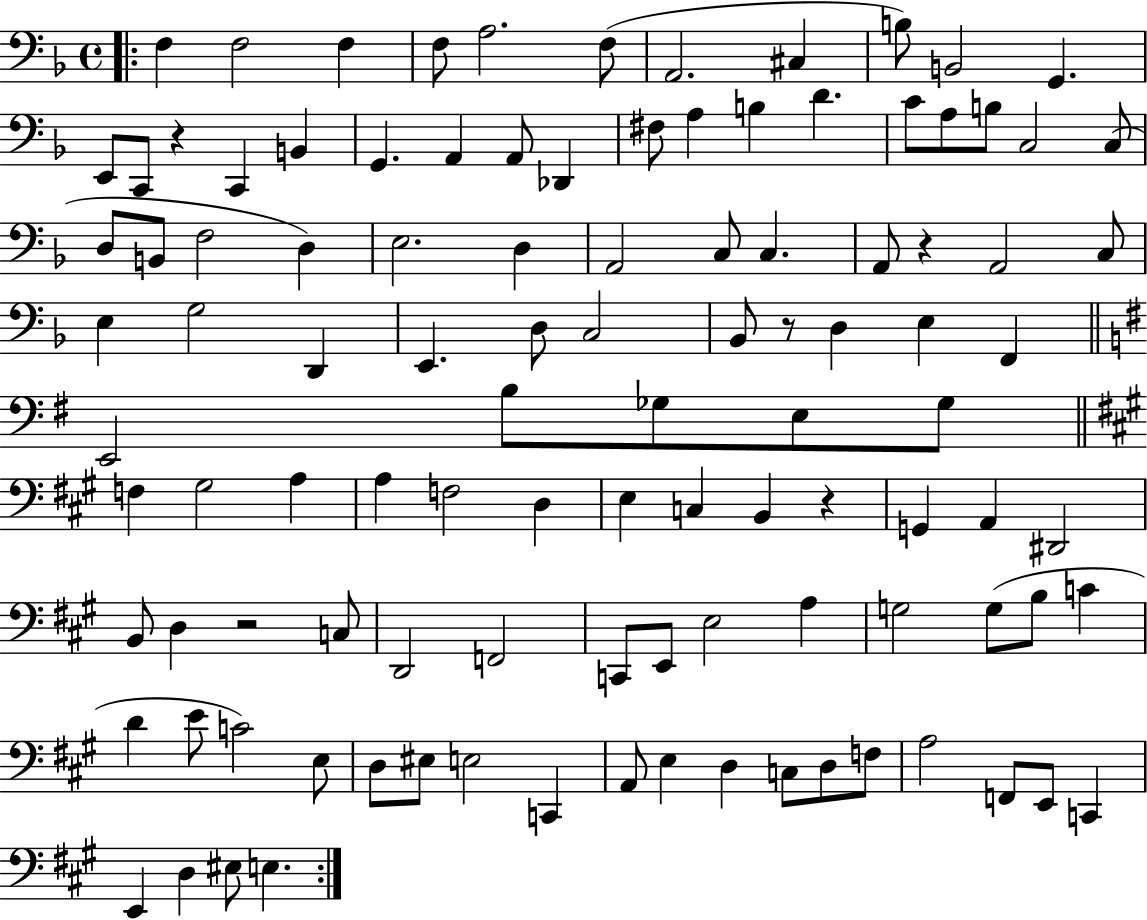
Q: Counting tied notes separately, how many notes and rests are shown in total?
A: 107